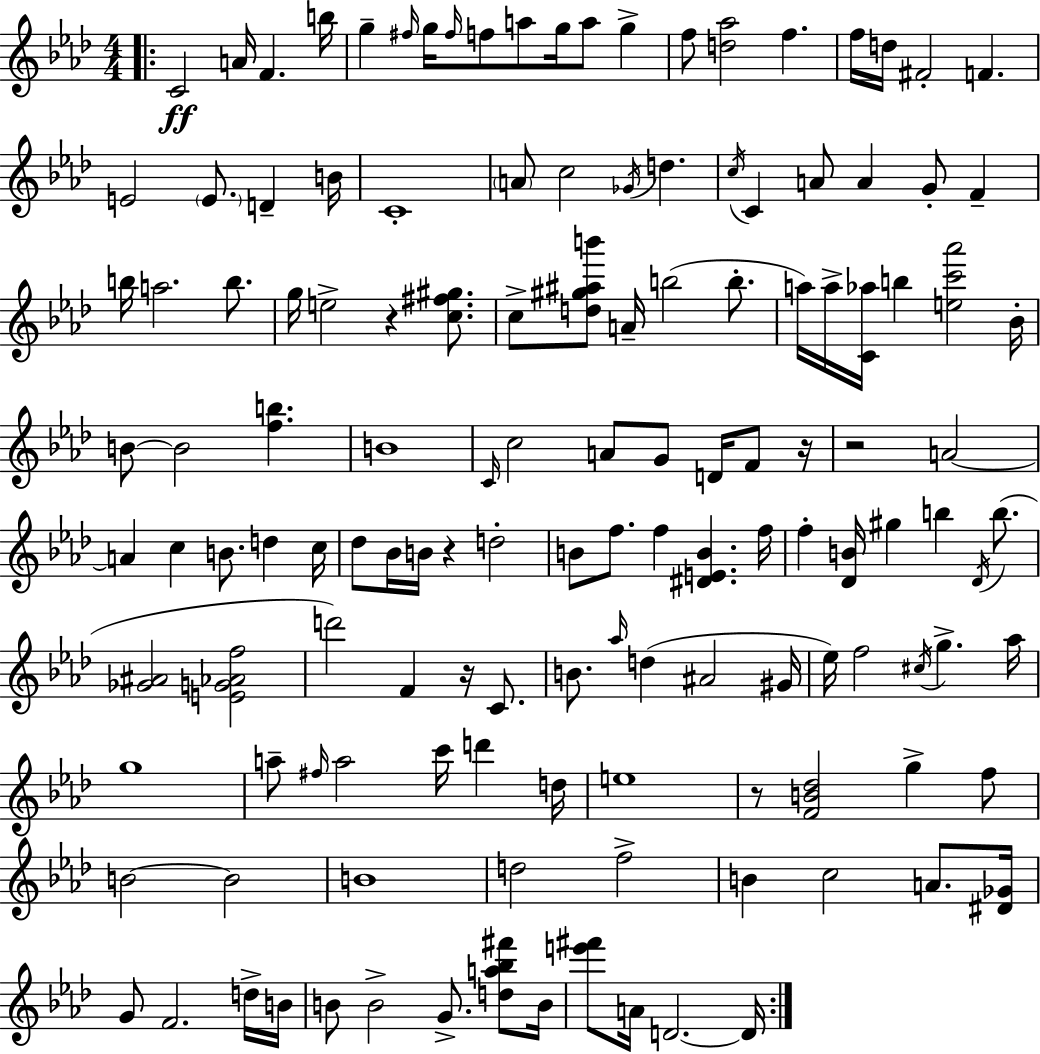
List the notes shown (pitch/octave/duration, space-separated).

C4/h A4/s F4/q. B5/s G5/q {F#5/s} G5/s {F#5/s} F5/e A5/e G5/s A5/e G5/q F5/e [D5,Ab5]/h F5/q. F5/s D5/s F#4/h F4/q. E4/h E4/e. D4/q B4/s C4/w A4/e C5/h {Gb4/s} D5/q. {C5/s} C4/q A4/e A4/q G4/e F4/q B5/s A5/h. B5/e. G5/s E5/h R/q [C5,F#5,G#5]/e. C5/e [D5,G#5,A#5,B6]/e A4/s B5/h B5/e. A5/s A5/s [C4,Ab5]/s B5/q [E5,C6,Ab6]/h Bb4/s B4/e B4/h [F5,B5]/q. B4/w {C4/s} C5/h A4/e G4/e D4/s F4/e R/s R/h A4/h A4/q C5/q B4/e. D5/q C5/s Db5/e Bb4/s B4/s R/q D5/h B4/e F5/e. F5/q [D#4,E4,B4]/q. F5/s F5/q [Db4,B4]/s G#5/q B5/q {Db4/s} B5/e. [Gb4,A#4]/h [E4,G4,Ab4,F5]/h D6/h F4/q R/s C4/e. B4/e. {Ab5/s} D5/q A#4/h G#4/s Eb5/s F5/h {C#5/s} G5/q. Ab5/s G5/w A5/e {F#5/s} A5/h C6/s D6/q D5/s E5/w R/e [F4,B4,Db5]/h G5/q F5/e B4/h B4/h B4/w D5/h F5/h B4/q C5/h A4/e. [D#4,Gb4]/s G4/e F4/h. D5/s B4/s B4/e B4/h G4/e. [D5,A5,Bb5,F#6]/e B4/s [E6,F#6]/e A4/s D4/h. D4/s